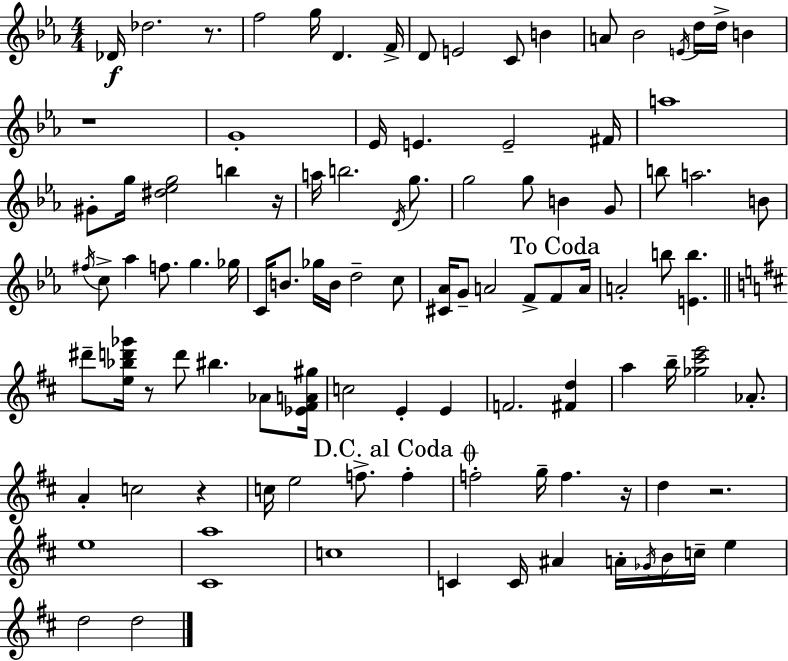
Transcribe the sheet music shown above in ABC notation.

X:1
T:
M:4/4
L:1/8
K:Cm
!f!_D/2 _d6 z3/2 | f4 g/2 D3 !accent!F/2 | D =E4 C =B2 | =A B4 {/=E/2} d/2 !accent!d/2 =B2 |
z8 | .G8 | E/2 =E3 !tenuto!=E4 ^F/2 | =a8 |
.^G =g/2 [^de=g]4 =b2 z/2 | =a/2 =b6 {/D/2} g3/2 | g4 g =B2 G | =b =a6 =B |
{/^f/2} !accent!c a2 =f3/2 g3 _g/2 | C/2 =B3/2 _g/2 =B/2 !tenuto!d4 c | [^CA]/2 !tenuto!G =A4 !accent!F F =A/2 "^To Coda"| .=A4 =b [=E=b]3 ||
K:Bm
!tenuto!^d' [e_b=d'_g']/2 z =d' ^b3 _A [_EF=A^g]/2 | =c4 .E2 E2 | =F6 [^Fd]2 | a2 !tenuto!b/2 [_gc'e']4 ._A3/2 |
.A2 =c4 z2 | =c/2 e4 !accent!=f3/2 .=f2 "^D.C. al Coda"| !coda!.=f4 !tenuto!g/2 =f3 z/2 | d2 z6 |
e8 | [Ca]8 | =c8 | =C2 =C/2 ^A2 .=A/2 {/_G/2} B/2 !tenuto!=c/2 e2 |
d4 d4 |]